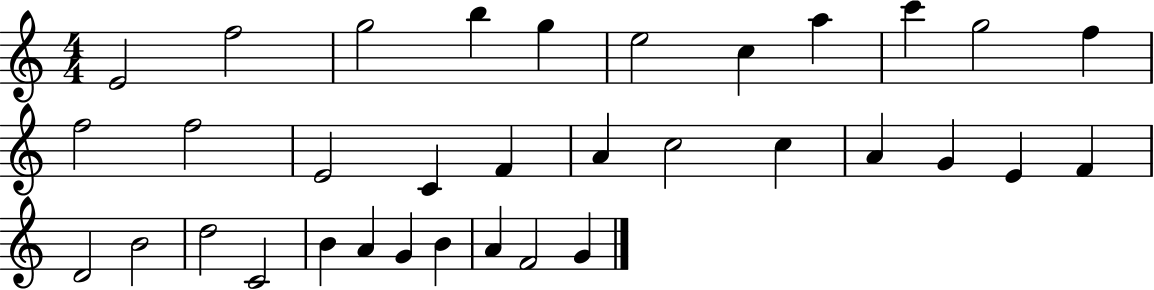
E4/h F5/h G5/h B5/q G5/q E5/h C5/q A5/q C6/q G5/h F5/q F5/h F5/h E4/h C4/q F4/q A4/q C5/h C5/q A4/q G4/q E4/q F4/q D4/h B4/h D5/h C4/h B4/q A4/q G4/q B4/q A4/q F4/h G4/q